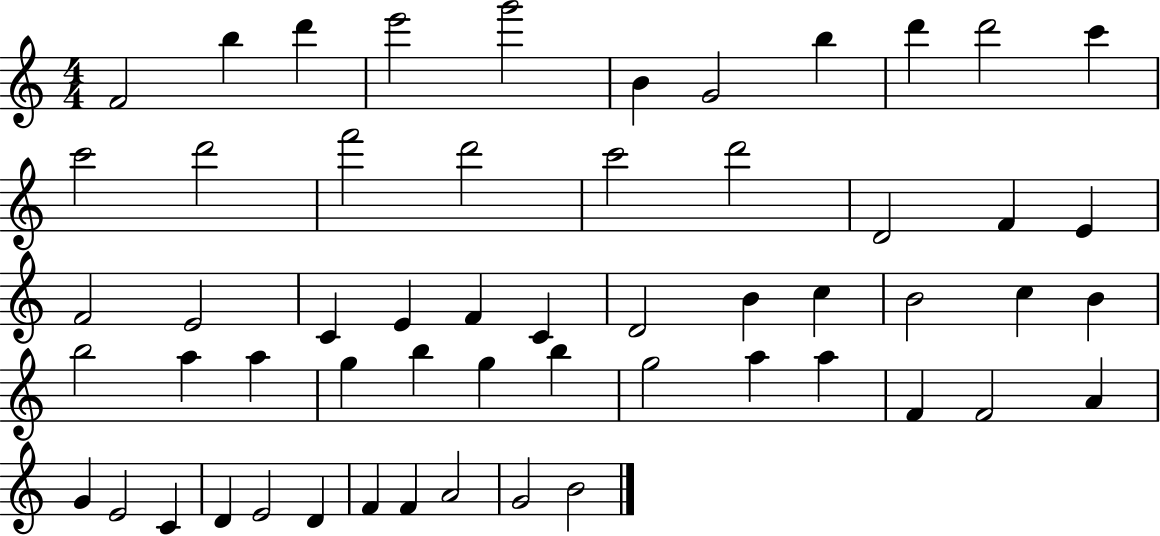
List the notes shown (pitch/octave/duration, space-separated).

F4/h B5/q D6/q E6/h G6/h B4/q G4/h B5/q D6/q D6/h C6/q C6/h D6/h F6/h D6/h C6/h D6/h D4/h F4/q E4/q F4/h E4/h C4/q E4/q F4/q C4/q D4/h B4/q C5/q B4/h C5/q B4/q B5/h A5/q A5/q G5/q B5/q G5/q B5/q G5/h A5/q A5/q F4/q F4/h A4/q G4/q E4/h C4/q D4/q E4/h D4/q F4/q F4/q A4/h G4/h B4/h